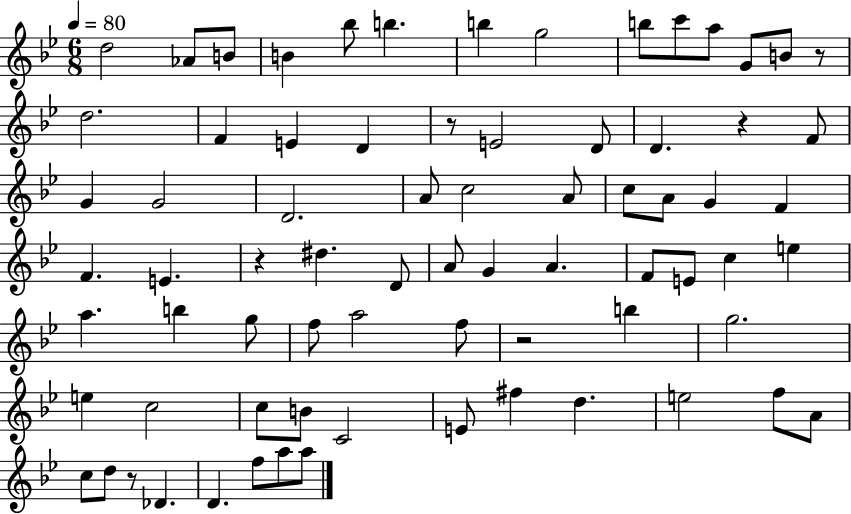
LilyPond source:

{
  \clef treble
  \numericTimeSignature
  \time 6/8
  \key bes \major
  \tempo 4 = 80
  d''2 aes'8 b'8 | b'4 bes''8 b''4. | b''4 g''2 | b''8 c'''8 a''8 g'8 b'8 r8 | \break d''2. | f'4 e'4 d'4 | r8 e'2 d'8 | d'4. r4 f'8 | \break g'4 g'2 | d'2. | a'8 c''2 a'8 | c''8 a'8 g'4 f'4 | \break f'4. e'4. | r4 dis''4. d'8 | a'8 g'4 a'4. | f'8 e'8 c''4 e''4 | \break a''4. b''4 g''8 | f''8 a''2 f''8 | r2 b''4 | g''2. | \break e''4 c''2 | c''8 b'8 c'2 | e'8 fis''4 d''4. | e''2 f''8 a'8 | \break c''8 d''8 r8 des'4. | d'4. f''8 a''8 a''8 | \bar "|."
}